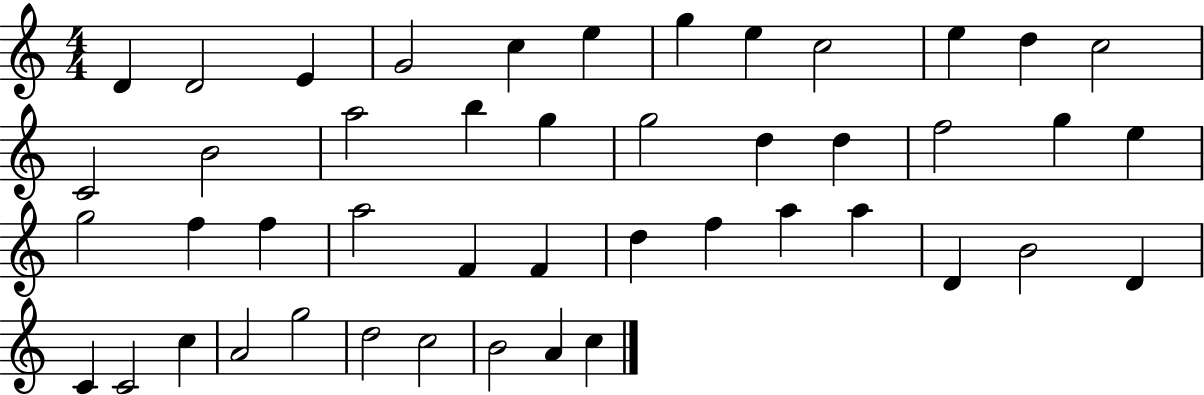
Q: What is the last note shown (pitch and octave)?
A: C5